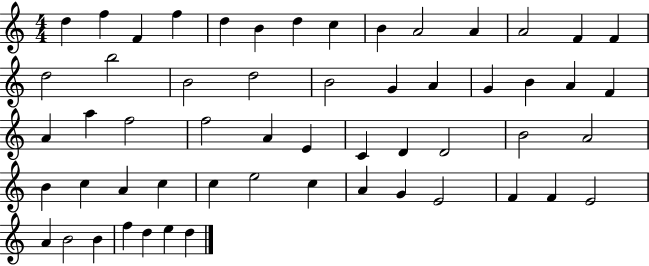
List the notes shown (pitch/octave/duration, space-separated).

D5/q F5/q F4/q F5/q D5/q B4/q D5/q C5/q B4/q A4/h A4/q A4/h F4/q F4/q D5/h B5/h B4/h D5/h B4/h G4/q A4/q G4/q B4/q A4/q F4/q A4/q A5/q F5/h F5/h A4/q E4/q C4/q D4/q D4/h B4/h A4/h B4/q C5/q A4/q C5/q C5/q E5/h C5/q A4/q G4/q E4/h F4/q F4/q E4/h A4/q B4/h B4/q F5/q D5/q E5/q D5/q